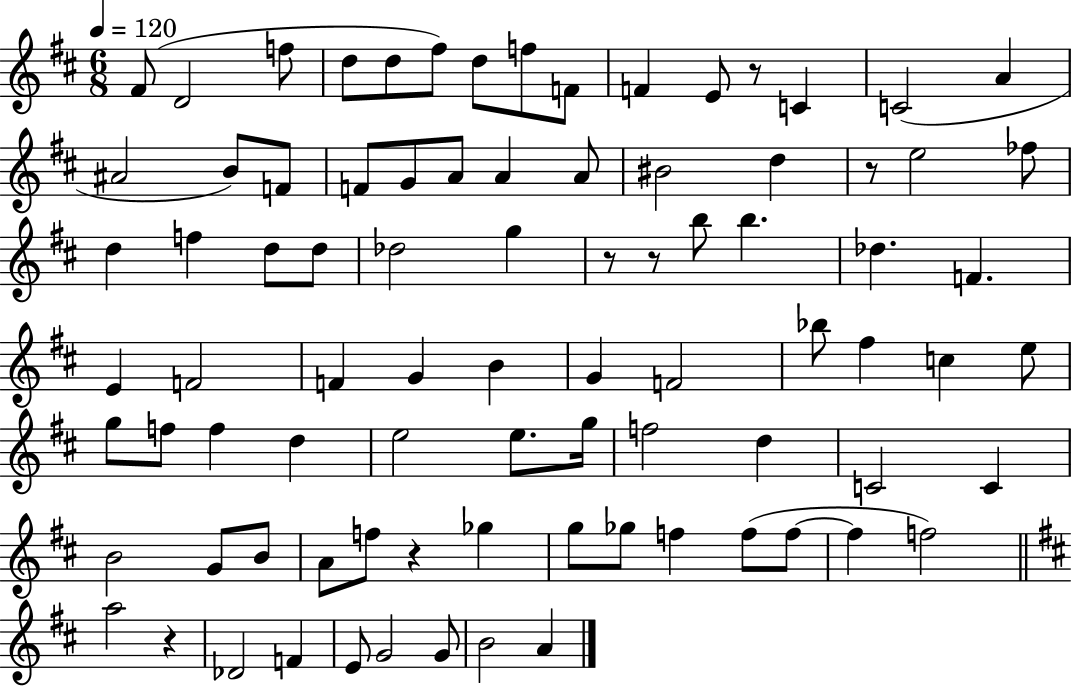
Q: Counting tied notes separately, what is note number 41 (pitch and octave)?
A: B4